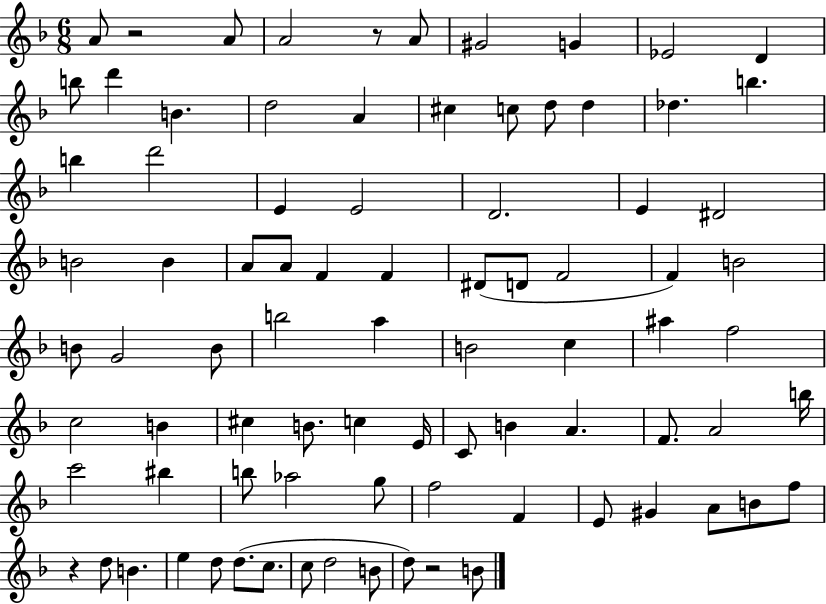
A4/e R/h A4/e A4/h R/e A4/e G#4/h G4/q Eb4/h D4/q B5/e D6/q B4/q. D5/h A4/q C#5/q C5/e D5/e D5/q Db5/q. B5/q. B5/q D6/h E4/q E4/h D4/h. E4/q D#4/h B4/h B4/q A4/e A4/e F4/q F4/q D#4/e D4/e F4/h F4/q B4/h B4/e G4/h B4/e B5/h A5/q B4/h C5/q A#5/q F5/h C5/h B4/q C#5/q B4/e. C5/q E4/s C4/e B4/q A4/q. F4/e. A4/h B5/s C6/h B#5/q B5/e Ab5/h G5/e F5/h F4/q E4/e G#4/q A4/e B4/e F5/e R/q D5/e B4/q. E5/q D5/e D5/e. C5/e. C5/e D5/h B4/e D5/e R/h B4/e